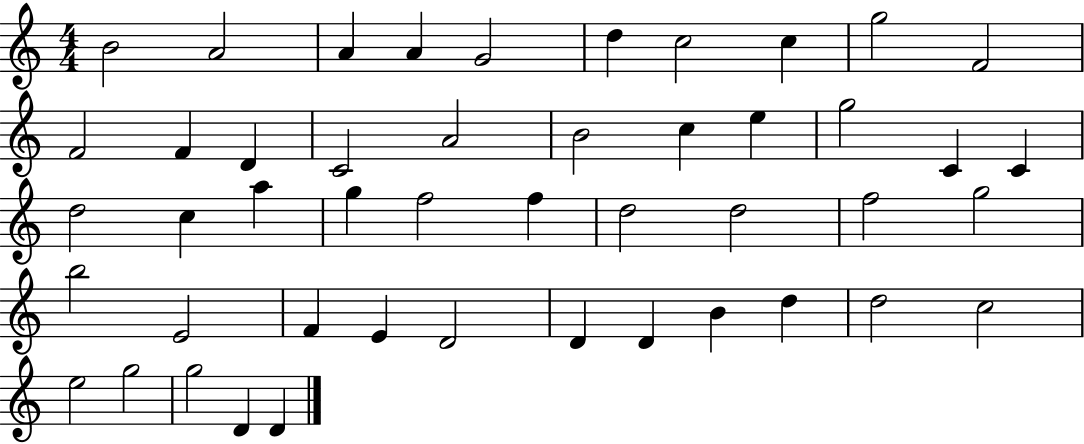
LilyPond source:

{
  \clef treble
  \numericTimeSignature
  \time 4/4
  \key c \major
  b'2 a'2 | a'4 a'4 g'2 | d''4 c''2 c''4 | g''2 f'2 | \break f'2 f'4 d'4 | c'2 a'2 | b'2 c''4 e''4 | g''2 c'4 c'4 | \break d''2 c''4 a''4 | g''4 f''2 f''4 | d''2 d''2 | f''2 g''2 | \break b''2 e'2 | f'4 e'4 d'2 | d'4 d'4 b'4 d''4 | d''2 c''2 | \break e''2 g''2 | g''2 d'4 d'4 | \bar "|."
}